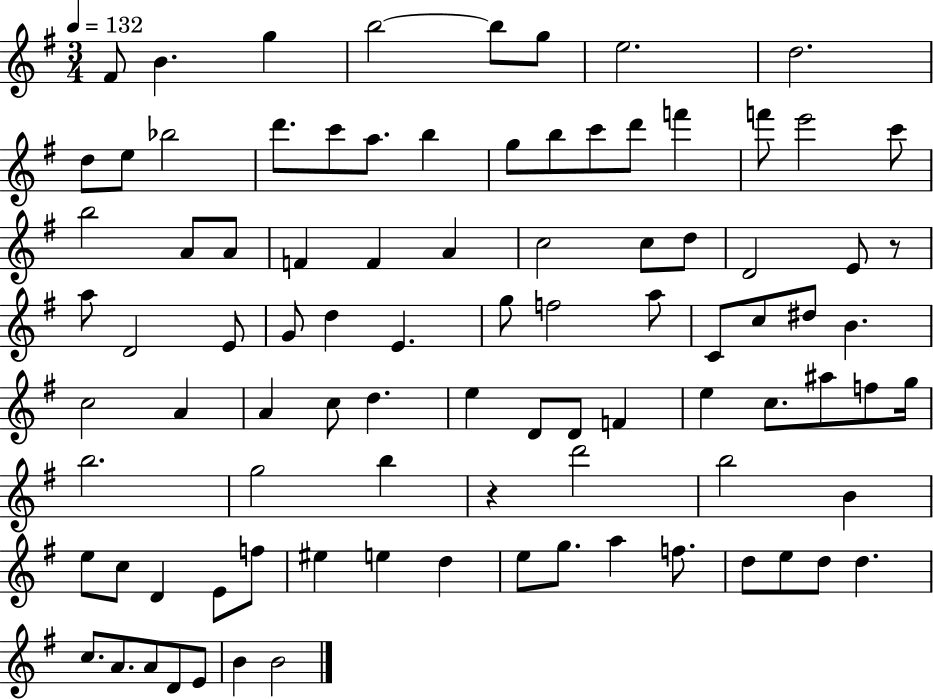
{
  \clef treble
  \numericTimeSignature
  \time 3/4
  \key g \major
  \tempo 4 = 132
  fis'8 b'4. g''4 | b''2~ b''8 g''8 | e''2. | d''2. | \break d''8 e''8 bes''2 | d'''8. c'''8 a''8. b''4 | g''8 b''8 c'''8 d'''8 f'''4 | f'''8 e'''2 c'''8 | \break b''2 a'8 a'8 | f'4 f'4 a'4 | c''2 c''8 d''8 | d'2 e'8 r8 | \break a''8 d'2 e'8 | g'8 d''4 e'4. | g''8 f''2 a''8 | c'8 c''8 dis''8 b'4. | \break c''2 a'4 | a'4 c''8 d''4. | e''4 d'8 d'8 f'4 | e''4 c''8. ais''8 f''8 g''16 | \break b''2. | g''2 b''4 | r4 d'''2 | b''2 b'4 | \break e''8 c''8 d'4 e'8 f''8 | eis''4 e''4 d''4 | e''8 g''8. a''4 f''8. | d''8 e''8 d''8 d''4. | \break c''8. a'8. a'8 d'8 e'8 | b'4 b'2 | \bar "|."
}